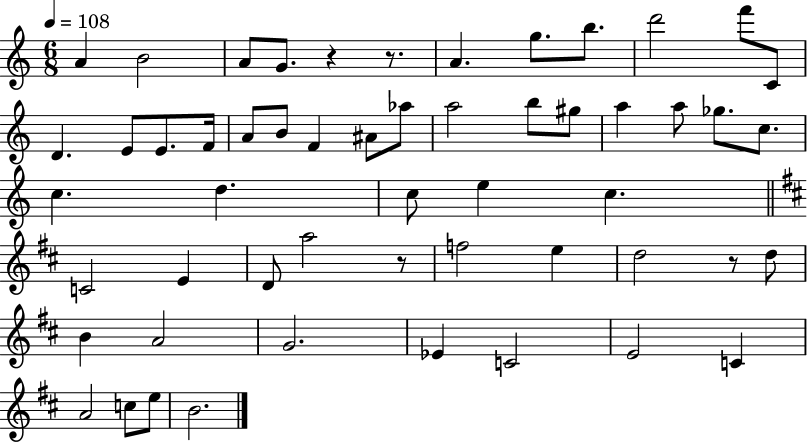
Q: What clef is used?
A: treble